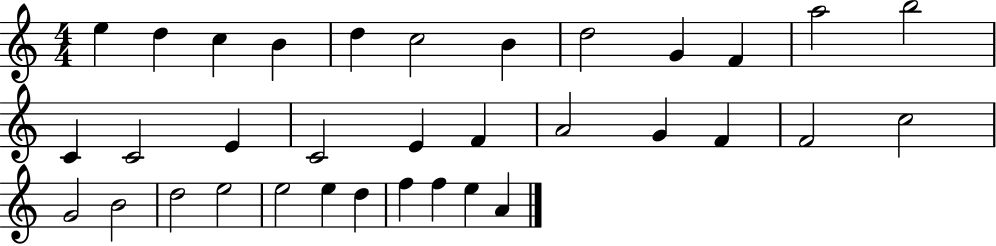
X:1
T:
M:4/4
L:1/8
K:C
e2 d2 c2 B2 | d2 c4 B2 | d4 G2 F2 | a4 b4 |
C2 C4 E2 | C4 E2 F2 | A4 G2 F2 | F4 c4 |
G4 B4 | d4 e4 | e4 e2 d2 | f2 f2 e2 A2 |]